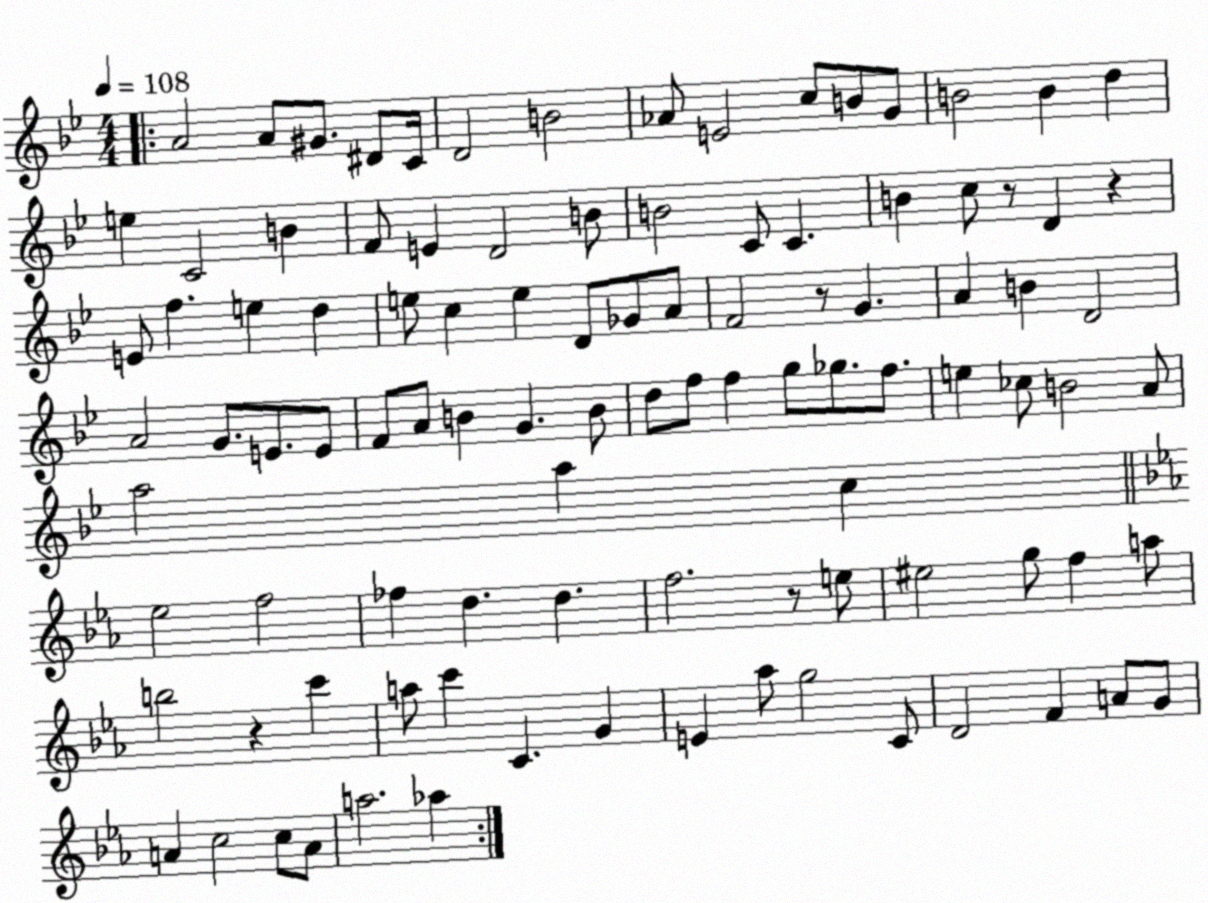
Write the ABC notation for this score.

X:1
T:
M:4/4
L:1/8
Q:1/4=108
K:Bb
|: A4 A ^G3/2 ^D C/2 | D4 =B4 | _A =E4 c =B G | =B4 =B2 d2 |
=e2 C4 =B2 | F =E2 D4 =B | =B4 C C3 | =B2 c z D2 z2 |
=E f3 =e2 d2 | =e c2 =e2 D _G A | F4 z G3 | A2 =B2 D4 |
A4 G3/2 =E3/2 =E | F A =B2 G3 =B | d f f2 g _g3/2 f3/2 | =e2 _c =B4 A |
a4 a2 c2 ||
K:Eb
e4 f4 | _f2 d3 d3 | f6 z =e | ^e4 g f2 =a |
=b4 z2 c'2 | =a c'2 C3 G2 | =E2 a g4 C | D4 F2 =A G |
=A2 c4 c =A | =a6 _a2 :|